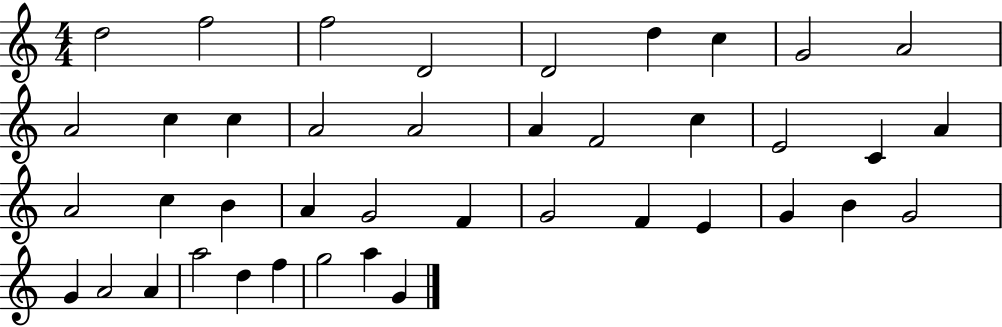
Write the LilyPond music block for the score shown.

{
  \clef treble
  \numericTimeSignature
  \time 4/4
  \key c \major
  d''2 f''2 | f''2 d'2 | d'2 d''4 c''4 | g'2 a'2 | \break a'2 c''4 c''4 | a'2 a'2 | a'4 f'2 c''4 | e'2 c'4 a'4 | \break a'2 c''4 b'4 | a'4 g'2 f'4 | g'2 f'4 e'4 | g'4 b'4 g'2 | \break g'4 a'2 a'4 | a''2 d''4 f''4 | g''2 a''4 g'4 | \bar "|."
}